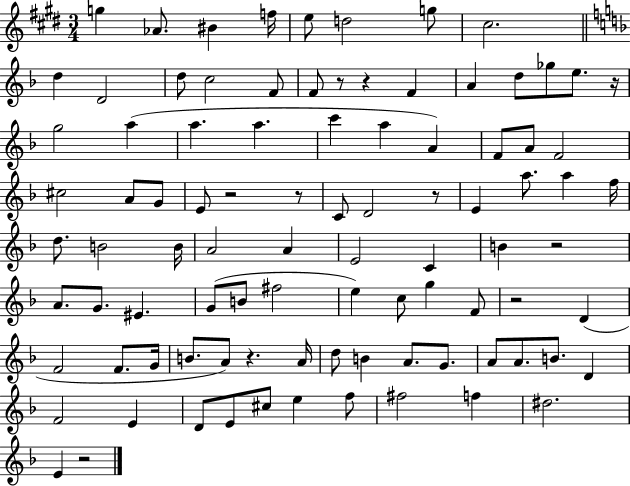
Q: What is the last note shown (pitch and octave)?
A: E4